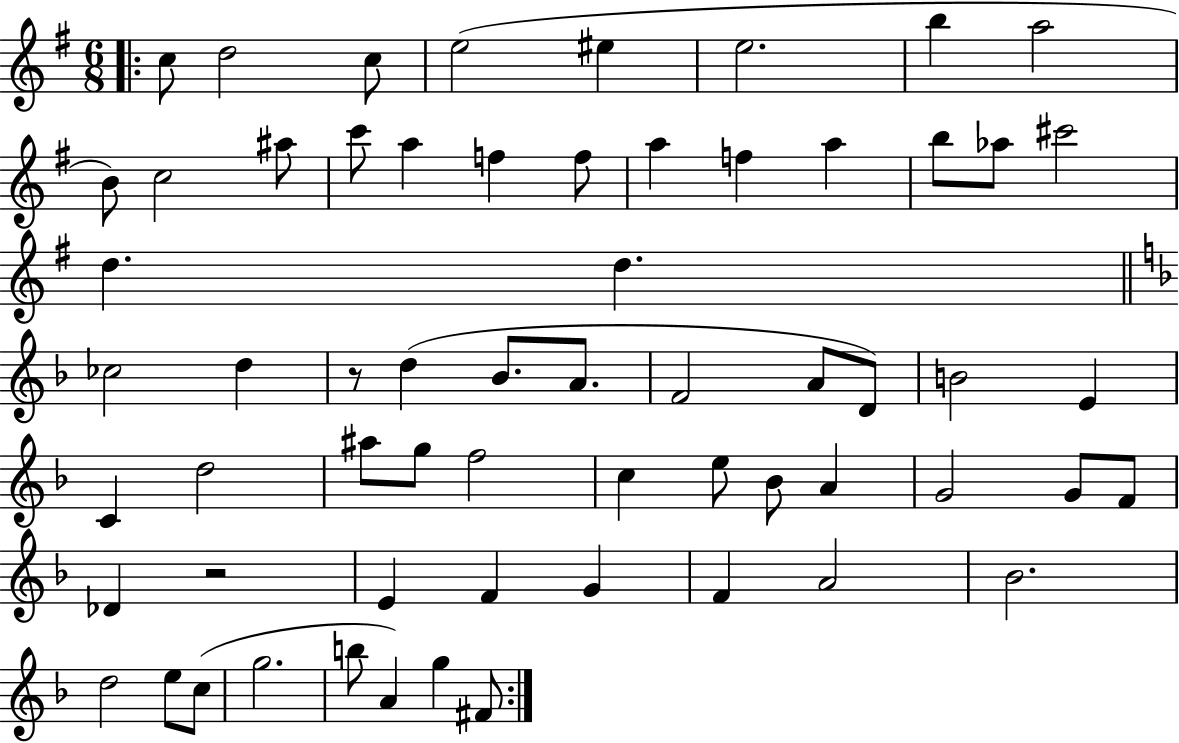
{
  \clef treble
  \numericTimeSignature
  \time 6/8
  \key g \major
  \repeat volta 2 { \bar ".|:" c''8 d''2 c''8 | e''2( eis''4 | e''2. | b''4 a''2 | \break b'8) c''2 ais''8 | c'''8 a''4 f''4 f''8 | a''4 f''4 a''4 | b''8 aes''8 cis'''2 | \break d''4. d''4. | \bar "||" \break \key f \major ces''2 d''4 | r8 d''4( bes'8. a'8. | f'2 a'8 d'8) | b'2 e'4 | \break c'4 d''2 | ais''8 g''8 f''2 | c''4 e''8 bes'8 a'4 | g'2 g'8 f'8 | \break des'4 r2 | e'4 f'4 g'4 | f'4 a'2 | bes'2. | \break d''2 e''8 c''8( | g''2. | b''8 a'4) g''4 fis'8 | }
}